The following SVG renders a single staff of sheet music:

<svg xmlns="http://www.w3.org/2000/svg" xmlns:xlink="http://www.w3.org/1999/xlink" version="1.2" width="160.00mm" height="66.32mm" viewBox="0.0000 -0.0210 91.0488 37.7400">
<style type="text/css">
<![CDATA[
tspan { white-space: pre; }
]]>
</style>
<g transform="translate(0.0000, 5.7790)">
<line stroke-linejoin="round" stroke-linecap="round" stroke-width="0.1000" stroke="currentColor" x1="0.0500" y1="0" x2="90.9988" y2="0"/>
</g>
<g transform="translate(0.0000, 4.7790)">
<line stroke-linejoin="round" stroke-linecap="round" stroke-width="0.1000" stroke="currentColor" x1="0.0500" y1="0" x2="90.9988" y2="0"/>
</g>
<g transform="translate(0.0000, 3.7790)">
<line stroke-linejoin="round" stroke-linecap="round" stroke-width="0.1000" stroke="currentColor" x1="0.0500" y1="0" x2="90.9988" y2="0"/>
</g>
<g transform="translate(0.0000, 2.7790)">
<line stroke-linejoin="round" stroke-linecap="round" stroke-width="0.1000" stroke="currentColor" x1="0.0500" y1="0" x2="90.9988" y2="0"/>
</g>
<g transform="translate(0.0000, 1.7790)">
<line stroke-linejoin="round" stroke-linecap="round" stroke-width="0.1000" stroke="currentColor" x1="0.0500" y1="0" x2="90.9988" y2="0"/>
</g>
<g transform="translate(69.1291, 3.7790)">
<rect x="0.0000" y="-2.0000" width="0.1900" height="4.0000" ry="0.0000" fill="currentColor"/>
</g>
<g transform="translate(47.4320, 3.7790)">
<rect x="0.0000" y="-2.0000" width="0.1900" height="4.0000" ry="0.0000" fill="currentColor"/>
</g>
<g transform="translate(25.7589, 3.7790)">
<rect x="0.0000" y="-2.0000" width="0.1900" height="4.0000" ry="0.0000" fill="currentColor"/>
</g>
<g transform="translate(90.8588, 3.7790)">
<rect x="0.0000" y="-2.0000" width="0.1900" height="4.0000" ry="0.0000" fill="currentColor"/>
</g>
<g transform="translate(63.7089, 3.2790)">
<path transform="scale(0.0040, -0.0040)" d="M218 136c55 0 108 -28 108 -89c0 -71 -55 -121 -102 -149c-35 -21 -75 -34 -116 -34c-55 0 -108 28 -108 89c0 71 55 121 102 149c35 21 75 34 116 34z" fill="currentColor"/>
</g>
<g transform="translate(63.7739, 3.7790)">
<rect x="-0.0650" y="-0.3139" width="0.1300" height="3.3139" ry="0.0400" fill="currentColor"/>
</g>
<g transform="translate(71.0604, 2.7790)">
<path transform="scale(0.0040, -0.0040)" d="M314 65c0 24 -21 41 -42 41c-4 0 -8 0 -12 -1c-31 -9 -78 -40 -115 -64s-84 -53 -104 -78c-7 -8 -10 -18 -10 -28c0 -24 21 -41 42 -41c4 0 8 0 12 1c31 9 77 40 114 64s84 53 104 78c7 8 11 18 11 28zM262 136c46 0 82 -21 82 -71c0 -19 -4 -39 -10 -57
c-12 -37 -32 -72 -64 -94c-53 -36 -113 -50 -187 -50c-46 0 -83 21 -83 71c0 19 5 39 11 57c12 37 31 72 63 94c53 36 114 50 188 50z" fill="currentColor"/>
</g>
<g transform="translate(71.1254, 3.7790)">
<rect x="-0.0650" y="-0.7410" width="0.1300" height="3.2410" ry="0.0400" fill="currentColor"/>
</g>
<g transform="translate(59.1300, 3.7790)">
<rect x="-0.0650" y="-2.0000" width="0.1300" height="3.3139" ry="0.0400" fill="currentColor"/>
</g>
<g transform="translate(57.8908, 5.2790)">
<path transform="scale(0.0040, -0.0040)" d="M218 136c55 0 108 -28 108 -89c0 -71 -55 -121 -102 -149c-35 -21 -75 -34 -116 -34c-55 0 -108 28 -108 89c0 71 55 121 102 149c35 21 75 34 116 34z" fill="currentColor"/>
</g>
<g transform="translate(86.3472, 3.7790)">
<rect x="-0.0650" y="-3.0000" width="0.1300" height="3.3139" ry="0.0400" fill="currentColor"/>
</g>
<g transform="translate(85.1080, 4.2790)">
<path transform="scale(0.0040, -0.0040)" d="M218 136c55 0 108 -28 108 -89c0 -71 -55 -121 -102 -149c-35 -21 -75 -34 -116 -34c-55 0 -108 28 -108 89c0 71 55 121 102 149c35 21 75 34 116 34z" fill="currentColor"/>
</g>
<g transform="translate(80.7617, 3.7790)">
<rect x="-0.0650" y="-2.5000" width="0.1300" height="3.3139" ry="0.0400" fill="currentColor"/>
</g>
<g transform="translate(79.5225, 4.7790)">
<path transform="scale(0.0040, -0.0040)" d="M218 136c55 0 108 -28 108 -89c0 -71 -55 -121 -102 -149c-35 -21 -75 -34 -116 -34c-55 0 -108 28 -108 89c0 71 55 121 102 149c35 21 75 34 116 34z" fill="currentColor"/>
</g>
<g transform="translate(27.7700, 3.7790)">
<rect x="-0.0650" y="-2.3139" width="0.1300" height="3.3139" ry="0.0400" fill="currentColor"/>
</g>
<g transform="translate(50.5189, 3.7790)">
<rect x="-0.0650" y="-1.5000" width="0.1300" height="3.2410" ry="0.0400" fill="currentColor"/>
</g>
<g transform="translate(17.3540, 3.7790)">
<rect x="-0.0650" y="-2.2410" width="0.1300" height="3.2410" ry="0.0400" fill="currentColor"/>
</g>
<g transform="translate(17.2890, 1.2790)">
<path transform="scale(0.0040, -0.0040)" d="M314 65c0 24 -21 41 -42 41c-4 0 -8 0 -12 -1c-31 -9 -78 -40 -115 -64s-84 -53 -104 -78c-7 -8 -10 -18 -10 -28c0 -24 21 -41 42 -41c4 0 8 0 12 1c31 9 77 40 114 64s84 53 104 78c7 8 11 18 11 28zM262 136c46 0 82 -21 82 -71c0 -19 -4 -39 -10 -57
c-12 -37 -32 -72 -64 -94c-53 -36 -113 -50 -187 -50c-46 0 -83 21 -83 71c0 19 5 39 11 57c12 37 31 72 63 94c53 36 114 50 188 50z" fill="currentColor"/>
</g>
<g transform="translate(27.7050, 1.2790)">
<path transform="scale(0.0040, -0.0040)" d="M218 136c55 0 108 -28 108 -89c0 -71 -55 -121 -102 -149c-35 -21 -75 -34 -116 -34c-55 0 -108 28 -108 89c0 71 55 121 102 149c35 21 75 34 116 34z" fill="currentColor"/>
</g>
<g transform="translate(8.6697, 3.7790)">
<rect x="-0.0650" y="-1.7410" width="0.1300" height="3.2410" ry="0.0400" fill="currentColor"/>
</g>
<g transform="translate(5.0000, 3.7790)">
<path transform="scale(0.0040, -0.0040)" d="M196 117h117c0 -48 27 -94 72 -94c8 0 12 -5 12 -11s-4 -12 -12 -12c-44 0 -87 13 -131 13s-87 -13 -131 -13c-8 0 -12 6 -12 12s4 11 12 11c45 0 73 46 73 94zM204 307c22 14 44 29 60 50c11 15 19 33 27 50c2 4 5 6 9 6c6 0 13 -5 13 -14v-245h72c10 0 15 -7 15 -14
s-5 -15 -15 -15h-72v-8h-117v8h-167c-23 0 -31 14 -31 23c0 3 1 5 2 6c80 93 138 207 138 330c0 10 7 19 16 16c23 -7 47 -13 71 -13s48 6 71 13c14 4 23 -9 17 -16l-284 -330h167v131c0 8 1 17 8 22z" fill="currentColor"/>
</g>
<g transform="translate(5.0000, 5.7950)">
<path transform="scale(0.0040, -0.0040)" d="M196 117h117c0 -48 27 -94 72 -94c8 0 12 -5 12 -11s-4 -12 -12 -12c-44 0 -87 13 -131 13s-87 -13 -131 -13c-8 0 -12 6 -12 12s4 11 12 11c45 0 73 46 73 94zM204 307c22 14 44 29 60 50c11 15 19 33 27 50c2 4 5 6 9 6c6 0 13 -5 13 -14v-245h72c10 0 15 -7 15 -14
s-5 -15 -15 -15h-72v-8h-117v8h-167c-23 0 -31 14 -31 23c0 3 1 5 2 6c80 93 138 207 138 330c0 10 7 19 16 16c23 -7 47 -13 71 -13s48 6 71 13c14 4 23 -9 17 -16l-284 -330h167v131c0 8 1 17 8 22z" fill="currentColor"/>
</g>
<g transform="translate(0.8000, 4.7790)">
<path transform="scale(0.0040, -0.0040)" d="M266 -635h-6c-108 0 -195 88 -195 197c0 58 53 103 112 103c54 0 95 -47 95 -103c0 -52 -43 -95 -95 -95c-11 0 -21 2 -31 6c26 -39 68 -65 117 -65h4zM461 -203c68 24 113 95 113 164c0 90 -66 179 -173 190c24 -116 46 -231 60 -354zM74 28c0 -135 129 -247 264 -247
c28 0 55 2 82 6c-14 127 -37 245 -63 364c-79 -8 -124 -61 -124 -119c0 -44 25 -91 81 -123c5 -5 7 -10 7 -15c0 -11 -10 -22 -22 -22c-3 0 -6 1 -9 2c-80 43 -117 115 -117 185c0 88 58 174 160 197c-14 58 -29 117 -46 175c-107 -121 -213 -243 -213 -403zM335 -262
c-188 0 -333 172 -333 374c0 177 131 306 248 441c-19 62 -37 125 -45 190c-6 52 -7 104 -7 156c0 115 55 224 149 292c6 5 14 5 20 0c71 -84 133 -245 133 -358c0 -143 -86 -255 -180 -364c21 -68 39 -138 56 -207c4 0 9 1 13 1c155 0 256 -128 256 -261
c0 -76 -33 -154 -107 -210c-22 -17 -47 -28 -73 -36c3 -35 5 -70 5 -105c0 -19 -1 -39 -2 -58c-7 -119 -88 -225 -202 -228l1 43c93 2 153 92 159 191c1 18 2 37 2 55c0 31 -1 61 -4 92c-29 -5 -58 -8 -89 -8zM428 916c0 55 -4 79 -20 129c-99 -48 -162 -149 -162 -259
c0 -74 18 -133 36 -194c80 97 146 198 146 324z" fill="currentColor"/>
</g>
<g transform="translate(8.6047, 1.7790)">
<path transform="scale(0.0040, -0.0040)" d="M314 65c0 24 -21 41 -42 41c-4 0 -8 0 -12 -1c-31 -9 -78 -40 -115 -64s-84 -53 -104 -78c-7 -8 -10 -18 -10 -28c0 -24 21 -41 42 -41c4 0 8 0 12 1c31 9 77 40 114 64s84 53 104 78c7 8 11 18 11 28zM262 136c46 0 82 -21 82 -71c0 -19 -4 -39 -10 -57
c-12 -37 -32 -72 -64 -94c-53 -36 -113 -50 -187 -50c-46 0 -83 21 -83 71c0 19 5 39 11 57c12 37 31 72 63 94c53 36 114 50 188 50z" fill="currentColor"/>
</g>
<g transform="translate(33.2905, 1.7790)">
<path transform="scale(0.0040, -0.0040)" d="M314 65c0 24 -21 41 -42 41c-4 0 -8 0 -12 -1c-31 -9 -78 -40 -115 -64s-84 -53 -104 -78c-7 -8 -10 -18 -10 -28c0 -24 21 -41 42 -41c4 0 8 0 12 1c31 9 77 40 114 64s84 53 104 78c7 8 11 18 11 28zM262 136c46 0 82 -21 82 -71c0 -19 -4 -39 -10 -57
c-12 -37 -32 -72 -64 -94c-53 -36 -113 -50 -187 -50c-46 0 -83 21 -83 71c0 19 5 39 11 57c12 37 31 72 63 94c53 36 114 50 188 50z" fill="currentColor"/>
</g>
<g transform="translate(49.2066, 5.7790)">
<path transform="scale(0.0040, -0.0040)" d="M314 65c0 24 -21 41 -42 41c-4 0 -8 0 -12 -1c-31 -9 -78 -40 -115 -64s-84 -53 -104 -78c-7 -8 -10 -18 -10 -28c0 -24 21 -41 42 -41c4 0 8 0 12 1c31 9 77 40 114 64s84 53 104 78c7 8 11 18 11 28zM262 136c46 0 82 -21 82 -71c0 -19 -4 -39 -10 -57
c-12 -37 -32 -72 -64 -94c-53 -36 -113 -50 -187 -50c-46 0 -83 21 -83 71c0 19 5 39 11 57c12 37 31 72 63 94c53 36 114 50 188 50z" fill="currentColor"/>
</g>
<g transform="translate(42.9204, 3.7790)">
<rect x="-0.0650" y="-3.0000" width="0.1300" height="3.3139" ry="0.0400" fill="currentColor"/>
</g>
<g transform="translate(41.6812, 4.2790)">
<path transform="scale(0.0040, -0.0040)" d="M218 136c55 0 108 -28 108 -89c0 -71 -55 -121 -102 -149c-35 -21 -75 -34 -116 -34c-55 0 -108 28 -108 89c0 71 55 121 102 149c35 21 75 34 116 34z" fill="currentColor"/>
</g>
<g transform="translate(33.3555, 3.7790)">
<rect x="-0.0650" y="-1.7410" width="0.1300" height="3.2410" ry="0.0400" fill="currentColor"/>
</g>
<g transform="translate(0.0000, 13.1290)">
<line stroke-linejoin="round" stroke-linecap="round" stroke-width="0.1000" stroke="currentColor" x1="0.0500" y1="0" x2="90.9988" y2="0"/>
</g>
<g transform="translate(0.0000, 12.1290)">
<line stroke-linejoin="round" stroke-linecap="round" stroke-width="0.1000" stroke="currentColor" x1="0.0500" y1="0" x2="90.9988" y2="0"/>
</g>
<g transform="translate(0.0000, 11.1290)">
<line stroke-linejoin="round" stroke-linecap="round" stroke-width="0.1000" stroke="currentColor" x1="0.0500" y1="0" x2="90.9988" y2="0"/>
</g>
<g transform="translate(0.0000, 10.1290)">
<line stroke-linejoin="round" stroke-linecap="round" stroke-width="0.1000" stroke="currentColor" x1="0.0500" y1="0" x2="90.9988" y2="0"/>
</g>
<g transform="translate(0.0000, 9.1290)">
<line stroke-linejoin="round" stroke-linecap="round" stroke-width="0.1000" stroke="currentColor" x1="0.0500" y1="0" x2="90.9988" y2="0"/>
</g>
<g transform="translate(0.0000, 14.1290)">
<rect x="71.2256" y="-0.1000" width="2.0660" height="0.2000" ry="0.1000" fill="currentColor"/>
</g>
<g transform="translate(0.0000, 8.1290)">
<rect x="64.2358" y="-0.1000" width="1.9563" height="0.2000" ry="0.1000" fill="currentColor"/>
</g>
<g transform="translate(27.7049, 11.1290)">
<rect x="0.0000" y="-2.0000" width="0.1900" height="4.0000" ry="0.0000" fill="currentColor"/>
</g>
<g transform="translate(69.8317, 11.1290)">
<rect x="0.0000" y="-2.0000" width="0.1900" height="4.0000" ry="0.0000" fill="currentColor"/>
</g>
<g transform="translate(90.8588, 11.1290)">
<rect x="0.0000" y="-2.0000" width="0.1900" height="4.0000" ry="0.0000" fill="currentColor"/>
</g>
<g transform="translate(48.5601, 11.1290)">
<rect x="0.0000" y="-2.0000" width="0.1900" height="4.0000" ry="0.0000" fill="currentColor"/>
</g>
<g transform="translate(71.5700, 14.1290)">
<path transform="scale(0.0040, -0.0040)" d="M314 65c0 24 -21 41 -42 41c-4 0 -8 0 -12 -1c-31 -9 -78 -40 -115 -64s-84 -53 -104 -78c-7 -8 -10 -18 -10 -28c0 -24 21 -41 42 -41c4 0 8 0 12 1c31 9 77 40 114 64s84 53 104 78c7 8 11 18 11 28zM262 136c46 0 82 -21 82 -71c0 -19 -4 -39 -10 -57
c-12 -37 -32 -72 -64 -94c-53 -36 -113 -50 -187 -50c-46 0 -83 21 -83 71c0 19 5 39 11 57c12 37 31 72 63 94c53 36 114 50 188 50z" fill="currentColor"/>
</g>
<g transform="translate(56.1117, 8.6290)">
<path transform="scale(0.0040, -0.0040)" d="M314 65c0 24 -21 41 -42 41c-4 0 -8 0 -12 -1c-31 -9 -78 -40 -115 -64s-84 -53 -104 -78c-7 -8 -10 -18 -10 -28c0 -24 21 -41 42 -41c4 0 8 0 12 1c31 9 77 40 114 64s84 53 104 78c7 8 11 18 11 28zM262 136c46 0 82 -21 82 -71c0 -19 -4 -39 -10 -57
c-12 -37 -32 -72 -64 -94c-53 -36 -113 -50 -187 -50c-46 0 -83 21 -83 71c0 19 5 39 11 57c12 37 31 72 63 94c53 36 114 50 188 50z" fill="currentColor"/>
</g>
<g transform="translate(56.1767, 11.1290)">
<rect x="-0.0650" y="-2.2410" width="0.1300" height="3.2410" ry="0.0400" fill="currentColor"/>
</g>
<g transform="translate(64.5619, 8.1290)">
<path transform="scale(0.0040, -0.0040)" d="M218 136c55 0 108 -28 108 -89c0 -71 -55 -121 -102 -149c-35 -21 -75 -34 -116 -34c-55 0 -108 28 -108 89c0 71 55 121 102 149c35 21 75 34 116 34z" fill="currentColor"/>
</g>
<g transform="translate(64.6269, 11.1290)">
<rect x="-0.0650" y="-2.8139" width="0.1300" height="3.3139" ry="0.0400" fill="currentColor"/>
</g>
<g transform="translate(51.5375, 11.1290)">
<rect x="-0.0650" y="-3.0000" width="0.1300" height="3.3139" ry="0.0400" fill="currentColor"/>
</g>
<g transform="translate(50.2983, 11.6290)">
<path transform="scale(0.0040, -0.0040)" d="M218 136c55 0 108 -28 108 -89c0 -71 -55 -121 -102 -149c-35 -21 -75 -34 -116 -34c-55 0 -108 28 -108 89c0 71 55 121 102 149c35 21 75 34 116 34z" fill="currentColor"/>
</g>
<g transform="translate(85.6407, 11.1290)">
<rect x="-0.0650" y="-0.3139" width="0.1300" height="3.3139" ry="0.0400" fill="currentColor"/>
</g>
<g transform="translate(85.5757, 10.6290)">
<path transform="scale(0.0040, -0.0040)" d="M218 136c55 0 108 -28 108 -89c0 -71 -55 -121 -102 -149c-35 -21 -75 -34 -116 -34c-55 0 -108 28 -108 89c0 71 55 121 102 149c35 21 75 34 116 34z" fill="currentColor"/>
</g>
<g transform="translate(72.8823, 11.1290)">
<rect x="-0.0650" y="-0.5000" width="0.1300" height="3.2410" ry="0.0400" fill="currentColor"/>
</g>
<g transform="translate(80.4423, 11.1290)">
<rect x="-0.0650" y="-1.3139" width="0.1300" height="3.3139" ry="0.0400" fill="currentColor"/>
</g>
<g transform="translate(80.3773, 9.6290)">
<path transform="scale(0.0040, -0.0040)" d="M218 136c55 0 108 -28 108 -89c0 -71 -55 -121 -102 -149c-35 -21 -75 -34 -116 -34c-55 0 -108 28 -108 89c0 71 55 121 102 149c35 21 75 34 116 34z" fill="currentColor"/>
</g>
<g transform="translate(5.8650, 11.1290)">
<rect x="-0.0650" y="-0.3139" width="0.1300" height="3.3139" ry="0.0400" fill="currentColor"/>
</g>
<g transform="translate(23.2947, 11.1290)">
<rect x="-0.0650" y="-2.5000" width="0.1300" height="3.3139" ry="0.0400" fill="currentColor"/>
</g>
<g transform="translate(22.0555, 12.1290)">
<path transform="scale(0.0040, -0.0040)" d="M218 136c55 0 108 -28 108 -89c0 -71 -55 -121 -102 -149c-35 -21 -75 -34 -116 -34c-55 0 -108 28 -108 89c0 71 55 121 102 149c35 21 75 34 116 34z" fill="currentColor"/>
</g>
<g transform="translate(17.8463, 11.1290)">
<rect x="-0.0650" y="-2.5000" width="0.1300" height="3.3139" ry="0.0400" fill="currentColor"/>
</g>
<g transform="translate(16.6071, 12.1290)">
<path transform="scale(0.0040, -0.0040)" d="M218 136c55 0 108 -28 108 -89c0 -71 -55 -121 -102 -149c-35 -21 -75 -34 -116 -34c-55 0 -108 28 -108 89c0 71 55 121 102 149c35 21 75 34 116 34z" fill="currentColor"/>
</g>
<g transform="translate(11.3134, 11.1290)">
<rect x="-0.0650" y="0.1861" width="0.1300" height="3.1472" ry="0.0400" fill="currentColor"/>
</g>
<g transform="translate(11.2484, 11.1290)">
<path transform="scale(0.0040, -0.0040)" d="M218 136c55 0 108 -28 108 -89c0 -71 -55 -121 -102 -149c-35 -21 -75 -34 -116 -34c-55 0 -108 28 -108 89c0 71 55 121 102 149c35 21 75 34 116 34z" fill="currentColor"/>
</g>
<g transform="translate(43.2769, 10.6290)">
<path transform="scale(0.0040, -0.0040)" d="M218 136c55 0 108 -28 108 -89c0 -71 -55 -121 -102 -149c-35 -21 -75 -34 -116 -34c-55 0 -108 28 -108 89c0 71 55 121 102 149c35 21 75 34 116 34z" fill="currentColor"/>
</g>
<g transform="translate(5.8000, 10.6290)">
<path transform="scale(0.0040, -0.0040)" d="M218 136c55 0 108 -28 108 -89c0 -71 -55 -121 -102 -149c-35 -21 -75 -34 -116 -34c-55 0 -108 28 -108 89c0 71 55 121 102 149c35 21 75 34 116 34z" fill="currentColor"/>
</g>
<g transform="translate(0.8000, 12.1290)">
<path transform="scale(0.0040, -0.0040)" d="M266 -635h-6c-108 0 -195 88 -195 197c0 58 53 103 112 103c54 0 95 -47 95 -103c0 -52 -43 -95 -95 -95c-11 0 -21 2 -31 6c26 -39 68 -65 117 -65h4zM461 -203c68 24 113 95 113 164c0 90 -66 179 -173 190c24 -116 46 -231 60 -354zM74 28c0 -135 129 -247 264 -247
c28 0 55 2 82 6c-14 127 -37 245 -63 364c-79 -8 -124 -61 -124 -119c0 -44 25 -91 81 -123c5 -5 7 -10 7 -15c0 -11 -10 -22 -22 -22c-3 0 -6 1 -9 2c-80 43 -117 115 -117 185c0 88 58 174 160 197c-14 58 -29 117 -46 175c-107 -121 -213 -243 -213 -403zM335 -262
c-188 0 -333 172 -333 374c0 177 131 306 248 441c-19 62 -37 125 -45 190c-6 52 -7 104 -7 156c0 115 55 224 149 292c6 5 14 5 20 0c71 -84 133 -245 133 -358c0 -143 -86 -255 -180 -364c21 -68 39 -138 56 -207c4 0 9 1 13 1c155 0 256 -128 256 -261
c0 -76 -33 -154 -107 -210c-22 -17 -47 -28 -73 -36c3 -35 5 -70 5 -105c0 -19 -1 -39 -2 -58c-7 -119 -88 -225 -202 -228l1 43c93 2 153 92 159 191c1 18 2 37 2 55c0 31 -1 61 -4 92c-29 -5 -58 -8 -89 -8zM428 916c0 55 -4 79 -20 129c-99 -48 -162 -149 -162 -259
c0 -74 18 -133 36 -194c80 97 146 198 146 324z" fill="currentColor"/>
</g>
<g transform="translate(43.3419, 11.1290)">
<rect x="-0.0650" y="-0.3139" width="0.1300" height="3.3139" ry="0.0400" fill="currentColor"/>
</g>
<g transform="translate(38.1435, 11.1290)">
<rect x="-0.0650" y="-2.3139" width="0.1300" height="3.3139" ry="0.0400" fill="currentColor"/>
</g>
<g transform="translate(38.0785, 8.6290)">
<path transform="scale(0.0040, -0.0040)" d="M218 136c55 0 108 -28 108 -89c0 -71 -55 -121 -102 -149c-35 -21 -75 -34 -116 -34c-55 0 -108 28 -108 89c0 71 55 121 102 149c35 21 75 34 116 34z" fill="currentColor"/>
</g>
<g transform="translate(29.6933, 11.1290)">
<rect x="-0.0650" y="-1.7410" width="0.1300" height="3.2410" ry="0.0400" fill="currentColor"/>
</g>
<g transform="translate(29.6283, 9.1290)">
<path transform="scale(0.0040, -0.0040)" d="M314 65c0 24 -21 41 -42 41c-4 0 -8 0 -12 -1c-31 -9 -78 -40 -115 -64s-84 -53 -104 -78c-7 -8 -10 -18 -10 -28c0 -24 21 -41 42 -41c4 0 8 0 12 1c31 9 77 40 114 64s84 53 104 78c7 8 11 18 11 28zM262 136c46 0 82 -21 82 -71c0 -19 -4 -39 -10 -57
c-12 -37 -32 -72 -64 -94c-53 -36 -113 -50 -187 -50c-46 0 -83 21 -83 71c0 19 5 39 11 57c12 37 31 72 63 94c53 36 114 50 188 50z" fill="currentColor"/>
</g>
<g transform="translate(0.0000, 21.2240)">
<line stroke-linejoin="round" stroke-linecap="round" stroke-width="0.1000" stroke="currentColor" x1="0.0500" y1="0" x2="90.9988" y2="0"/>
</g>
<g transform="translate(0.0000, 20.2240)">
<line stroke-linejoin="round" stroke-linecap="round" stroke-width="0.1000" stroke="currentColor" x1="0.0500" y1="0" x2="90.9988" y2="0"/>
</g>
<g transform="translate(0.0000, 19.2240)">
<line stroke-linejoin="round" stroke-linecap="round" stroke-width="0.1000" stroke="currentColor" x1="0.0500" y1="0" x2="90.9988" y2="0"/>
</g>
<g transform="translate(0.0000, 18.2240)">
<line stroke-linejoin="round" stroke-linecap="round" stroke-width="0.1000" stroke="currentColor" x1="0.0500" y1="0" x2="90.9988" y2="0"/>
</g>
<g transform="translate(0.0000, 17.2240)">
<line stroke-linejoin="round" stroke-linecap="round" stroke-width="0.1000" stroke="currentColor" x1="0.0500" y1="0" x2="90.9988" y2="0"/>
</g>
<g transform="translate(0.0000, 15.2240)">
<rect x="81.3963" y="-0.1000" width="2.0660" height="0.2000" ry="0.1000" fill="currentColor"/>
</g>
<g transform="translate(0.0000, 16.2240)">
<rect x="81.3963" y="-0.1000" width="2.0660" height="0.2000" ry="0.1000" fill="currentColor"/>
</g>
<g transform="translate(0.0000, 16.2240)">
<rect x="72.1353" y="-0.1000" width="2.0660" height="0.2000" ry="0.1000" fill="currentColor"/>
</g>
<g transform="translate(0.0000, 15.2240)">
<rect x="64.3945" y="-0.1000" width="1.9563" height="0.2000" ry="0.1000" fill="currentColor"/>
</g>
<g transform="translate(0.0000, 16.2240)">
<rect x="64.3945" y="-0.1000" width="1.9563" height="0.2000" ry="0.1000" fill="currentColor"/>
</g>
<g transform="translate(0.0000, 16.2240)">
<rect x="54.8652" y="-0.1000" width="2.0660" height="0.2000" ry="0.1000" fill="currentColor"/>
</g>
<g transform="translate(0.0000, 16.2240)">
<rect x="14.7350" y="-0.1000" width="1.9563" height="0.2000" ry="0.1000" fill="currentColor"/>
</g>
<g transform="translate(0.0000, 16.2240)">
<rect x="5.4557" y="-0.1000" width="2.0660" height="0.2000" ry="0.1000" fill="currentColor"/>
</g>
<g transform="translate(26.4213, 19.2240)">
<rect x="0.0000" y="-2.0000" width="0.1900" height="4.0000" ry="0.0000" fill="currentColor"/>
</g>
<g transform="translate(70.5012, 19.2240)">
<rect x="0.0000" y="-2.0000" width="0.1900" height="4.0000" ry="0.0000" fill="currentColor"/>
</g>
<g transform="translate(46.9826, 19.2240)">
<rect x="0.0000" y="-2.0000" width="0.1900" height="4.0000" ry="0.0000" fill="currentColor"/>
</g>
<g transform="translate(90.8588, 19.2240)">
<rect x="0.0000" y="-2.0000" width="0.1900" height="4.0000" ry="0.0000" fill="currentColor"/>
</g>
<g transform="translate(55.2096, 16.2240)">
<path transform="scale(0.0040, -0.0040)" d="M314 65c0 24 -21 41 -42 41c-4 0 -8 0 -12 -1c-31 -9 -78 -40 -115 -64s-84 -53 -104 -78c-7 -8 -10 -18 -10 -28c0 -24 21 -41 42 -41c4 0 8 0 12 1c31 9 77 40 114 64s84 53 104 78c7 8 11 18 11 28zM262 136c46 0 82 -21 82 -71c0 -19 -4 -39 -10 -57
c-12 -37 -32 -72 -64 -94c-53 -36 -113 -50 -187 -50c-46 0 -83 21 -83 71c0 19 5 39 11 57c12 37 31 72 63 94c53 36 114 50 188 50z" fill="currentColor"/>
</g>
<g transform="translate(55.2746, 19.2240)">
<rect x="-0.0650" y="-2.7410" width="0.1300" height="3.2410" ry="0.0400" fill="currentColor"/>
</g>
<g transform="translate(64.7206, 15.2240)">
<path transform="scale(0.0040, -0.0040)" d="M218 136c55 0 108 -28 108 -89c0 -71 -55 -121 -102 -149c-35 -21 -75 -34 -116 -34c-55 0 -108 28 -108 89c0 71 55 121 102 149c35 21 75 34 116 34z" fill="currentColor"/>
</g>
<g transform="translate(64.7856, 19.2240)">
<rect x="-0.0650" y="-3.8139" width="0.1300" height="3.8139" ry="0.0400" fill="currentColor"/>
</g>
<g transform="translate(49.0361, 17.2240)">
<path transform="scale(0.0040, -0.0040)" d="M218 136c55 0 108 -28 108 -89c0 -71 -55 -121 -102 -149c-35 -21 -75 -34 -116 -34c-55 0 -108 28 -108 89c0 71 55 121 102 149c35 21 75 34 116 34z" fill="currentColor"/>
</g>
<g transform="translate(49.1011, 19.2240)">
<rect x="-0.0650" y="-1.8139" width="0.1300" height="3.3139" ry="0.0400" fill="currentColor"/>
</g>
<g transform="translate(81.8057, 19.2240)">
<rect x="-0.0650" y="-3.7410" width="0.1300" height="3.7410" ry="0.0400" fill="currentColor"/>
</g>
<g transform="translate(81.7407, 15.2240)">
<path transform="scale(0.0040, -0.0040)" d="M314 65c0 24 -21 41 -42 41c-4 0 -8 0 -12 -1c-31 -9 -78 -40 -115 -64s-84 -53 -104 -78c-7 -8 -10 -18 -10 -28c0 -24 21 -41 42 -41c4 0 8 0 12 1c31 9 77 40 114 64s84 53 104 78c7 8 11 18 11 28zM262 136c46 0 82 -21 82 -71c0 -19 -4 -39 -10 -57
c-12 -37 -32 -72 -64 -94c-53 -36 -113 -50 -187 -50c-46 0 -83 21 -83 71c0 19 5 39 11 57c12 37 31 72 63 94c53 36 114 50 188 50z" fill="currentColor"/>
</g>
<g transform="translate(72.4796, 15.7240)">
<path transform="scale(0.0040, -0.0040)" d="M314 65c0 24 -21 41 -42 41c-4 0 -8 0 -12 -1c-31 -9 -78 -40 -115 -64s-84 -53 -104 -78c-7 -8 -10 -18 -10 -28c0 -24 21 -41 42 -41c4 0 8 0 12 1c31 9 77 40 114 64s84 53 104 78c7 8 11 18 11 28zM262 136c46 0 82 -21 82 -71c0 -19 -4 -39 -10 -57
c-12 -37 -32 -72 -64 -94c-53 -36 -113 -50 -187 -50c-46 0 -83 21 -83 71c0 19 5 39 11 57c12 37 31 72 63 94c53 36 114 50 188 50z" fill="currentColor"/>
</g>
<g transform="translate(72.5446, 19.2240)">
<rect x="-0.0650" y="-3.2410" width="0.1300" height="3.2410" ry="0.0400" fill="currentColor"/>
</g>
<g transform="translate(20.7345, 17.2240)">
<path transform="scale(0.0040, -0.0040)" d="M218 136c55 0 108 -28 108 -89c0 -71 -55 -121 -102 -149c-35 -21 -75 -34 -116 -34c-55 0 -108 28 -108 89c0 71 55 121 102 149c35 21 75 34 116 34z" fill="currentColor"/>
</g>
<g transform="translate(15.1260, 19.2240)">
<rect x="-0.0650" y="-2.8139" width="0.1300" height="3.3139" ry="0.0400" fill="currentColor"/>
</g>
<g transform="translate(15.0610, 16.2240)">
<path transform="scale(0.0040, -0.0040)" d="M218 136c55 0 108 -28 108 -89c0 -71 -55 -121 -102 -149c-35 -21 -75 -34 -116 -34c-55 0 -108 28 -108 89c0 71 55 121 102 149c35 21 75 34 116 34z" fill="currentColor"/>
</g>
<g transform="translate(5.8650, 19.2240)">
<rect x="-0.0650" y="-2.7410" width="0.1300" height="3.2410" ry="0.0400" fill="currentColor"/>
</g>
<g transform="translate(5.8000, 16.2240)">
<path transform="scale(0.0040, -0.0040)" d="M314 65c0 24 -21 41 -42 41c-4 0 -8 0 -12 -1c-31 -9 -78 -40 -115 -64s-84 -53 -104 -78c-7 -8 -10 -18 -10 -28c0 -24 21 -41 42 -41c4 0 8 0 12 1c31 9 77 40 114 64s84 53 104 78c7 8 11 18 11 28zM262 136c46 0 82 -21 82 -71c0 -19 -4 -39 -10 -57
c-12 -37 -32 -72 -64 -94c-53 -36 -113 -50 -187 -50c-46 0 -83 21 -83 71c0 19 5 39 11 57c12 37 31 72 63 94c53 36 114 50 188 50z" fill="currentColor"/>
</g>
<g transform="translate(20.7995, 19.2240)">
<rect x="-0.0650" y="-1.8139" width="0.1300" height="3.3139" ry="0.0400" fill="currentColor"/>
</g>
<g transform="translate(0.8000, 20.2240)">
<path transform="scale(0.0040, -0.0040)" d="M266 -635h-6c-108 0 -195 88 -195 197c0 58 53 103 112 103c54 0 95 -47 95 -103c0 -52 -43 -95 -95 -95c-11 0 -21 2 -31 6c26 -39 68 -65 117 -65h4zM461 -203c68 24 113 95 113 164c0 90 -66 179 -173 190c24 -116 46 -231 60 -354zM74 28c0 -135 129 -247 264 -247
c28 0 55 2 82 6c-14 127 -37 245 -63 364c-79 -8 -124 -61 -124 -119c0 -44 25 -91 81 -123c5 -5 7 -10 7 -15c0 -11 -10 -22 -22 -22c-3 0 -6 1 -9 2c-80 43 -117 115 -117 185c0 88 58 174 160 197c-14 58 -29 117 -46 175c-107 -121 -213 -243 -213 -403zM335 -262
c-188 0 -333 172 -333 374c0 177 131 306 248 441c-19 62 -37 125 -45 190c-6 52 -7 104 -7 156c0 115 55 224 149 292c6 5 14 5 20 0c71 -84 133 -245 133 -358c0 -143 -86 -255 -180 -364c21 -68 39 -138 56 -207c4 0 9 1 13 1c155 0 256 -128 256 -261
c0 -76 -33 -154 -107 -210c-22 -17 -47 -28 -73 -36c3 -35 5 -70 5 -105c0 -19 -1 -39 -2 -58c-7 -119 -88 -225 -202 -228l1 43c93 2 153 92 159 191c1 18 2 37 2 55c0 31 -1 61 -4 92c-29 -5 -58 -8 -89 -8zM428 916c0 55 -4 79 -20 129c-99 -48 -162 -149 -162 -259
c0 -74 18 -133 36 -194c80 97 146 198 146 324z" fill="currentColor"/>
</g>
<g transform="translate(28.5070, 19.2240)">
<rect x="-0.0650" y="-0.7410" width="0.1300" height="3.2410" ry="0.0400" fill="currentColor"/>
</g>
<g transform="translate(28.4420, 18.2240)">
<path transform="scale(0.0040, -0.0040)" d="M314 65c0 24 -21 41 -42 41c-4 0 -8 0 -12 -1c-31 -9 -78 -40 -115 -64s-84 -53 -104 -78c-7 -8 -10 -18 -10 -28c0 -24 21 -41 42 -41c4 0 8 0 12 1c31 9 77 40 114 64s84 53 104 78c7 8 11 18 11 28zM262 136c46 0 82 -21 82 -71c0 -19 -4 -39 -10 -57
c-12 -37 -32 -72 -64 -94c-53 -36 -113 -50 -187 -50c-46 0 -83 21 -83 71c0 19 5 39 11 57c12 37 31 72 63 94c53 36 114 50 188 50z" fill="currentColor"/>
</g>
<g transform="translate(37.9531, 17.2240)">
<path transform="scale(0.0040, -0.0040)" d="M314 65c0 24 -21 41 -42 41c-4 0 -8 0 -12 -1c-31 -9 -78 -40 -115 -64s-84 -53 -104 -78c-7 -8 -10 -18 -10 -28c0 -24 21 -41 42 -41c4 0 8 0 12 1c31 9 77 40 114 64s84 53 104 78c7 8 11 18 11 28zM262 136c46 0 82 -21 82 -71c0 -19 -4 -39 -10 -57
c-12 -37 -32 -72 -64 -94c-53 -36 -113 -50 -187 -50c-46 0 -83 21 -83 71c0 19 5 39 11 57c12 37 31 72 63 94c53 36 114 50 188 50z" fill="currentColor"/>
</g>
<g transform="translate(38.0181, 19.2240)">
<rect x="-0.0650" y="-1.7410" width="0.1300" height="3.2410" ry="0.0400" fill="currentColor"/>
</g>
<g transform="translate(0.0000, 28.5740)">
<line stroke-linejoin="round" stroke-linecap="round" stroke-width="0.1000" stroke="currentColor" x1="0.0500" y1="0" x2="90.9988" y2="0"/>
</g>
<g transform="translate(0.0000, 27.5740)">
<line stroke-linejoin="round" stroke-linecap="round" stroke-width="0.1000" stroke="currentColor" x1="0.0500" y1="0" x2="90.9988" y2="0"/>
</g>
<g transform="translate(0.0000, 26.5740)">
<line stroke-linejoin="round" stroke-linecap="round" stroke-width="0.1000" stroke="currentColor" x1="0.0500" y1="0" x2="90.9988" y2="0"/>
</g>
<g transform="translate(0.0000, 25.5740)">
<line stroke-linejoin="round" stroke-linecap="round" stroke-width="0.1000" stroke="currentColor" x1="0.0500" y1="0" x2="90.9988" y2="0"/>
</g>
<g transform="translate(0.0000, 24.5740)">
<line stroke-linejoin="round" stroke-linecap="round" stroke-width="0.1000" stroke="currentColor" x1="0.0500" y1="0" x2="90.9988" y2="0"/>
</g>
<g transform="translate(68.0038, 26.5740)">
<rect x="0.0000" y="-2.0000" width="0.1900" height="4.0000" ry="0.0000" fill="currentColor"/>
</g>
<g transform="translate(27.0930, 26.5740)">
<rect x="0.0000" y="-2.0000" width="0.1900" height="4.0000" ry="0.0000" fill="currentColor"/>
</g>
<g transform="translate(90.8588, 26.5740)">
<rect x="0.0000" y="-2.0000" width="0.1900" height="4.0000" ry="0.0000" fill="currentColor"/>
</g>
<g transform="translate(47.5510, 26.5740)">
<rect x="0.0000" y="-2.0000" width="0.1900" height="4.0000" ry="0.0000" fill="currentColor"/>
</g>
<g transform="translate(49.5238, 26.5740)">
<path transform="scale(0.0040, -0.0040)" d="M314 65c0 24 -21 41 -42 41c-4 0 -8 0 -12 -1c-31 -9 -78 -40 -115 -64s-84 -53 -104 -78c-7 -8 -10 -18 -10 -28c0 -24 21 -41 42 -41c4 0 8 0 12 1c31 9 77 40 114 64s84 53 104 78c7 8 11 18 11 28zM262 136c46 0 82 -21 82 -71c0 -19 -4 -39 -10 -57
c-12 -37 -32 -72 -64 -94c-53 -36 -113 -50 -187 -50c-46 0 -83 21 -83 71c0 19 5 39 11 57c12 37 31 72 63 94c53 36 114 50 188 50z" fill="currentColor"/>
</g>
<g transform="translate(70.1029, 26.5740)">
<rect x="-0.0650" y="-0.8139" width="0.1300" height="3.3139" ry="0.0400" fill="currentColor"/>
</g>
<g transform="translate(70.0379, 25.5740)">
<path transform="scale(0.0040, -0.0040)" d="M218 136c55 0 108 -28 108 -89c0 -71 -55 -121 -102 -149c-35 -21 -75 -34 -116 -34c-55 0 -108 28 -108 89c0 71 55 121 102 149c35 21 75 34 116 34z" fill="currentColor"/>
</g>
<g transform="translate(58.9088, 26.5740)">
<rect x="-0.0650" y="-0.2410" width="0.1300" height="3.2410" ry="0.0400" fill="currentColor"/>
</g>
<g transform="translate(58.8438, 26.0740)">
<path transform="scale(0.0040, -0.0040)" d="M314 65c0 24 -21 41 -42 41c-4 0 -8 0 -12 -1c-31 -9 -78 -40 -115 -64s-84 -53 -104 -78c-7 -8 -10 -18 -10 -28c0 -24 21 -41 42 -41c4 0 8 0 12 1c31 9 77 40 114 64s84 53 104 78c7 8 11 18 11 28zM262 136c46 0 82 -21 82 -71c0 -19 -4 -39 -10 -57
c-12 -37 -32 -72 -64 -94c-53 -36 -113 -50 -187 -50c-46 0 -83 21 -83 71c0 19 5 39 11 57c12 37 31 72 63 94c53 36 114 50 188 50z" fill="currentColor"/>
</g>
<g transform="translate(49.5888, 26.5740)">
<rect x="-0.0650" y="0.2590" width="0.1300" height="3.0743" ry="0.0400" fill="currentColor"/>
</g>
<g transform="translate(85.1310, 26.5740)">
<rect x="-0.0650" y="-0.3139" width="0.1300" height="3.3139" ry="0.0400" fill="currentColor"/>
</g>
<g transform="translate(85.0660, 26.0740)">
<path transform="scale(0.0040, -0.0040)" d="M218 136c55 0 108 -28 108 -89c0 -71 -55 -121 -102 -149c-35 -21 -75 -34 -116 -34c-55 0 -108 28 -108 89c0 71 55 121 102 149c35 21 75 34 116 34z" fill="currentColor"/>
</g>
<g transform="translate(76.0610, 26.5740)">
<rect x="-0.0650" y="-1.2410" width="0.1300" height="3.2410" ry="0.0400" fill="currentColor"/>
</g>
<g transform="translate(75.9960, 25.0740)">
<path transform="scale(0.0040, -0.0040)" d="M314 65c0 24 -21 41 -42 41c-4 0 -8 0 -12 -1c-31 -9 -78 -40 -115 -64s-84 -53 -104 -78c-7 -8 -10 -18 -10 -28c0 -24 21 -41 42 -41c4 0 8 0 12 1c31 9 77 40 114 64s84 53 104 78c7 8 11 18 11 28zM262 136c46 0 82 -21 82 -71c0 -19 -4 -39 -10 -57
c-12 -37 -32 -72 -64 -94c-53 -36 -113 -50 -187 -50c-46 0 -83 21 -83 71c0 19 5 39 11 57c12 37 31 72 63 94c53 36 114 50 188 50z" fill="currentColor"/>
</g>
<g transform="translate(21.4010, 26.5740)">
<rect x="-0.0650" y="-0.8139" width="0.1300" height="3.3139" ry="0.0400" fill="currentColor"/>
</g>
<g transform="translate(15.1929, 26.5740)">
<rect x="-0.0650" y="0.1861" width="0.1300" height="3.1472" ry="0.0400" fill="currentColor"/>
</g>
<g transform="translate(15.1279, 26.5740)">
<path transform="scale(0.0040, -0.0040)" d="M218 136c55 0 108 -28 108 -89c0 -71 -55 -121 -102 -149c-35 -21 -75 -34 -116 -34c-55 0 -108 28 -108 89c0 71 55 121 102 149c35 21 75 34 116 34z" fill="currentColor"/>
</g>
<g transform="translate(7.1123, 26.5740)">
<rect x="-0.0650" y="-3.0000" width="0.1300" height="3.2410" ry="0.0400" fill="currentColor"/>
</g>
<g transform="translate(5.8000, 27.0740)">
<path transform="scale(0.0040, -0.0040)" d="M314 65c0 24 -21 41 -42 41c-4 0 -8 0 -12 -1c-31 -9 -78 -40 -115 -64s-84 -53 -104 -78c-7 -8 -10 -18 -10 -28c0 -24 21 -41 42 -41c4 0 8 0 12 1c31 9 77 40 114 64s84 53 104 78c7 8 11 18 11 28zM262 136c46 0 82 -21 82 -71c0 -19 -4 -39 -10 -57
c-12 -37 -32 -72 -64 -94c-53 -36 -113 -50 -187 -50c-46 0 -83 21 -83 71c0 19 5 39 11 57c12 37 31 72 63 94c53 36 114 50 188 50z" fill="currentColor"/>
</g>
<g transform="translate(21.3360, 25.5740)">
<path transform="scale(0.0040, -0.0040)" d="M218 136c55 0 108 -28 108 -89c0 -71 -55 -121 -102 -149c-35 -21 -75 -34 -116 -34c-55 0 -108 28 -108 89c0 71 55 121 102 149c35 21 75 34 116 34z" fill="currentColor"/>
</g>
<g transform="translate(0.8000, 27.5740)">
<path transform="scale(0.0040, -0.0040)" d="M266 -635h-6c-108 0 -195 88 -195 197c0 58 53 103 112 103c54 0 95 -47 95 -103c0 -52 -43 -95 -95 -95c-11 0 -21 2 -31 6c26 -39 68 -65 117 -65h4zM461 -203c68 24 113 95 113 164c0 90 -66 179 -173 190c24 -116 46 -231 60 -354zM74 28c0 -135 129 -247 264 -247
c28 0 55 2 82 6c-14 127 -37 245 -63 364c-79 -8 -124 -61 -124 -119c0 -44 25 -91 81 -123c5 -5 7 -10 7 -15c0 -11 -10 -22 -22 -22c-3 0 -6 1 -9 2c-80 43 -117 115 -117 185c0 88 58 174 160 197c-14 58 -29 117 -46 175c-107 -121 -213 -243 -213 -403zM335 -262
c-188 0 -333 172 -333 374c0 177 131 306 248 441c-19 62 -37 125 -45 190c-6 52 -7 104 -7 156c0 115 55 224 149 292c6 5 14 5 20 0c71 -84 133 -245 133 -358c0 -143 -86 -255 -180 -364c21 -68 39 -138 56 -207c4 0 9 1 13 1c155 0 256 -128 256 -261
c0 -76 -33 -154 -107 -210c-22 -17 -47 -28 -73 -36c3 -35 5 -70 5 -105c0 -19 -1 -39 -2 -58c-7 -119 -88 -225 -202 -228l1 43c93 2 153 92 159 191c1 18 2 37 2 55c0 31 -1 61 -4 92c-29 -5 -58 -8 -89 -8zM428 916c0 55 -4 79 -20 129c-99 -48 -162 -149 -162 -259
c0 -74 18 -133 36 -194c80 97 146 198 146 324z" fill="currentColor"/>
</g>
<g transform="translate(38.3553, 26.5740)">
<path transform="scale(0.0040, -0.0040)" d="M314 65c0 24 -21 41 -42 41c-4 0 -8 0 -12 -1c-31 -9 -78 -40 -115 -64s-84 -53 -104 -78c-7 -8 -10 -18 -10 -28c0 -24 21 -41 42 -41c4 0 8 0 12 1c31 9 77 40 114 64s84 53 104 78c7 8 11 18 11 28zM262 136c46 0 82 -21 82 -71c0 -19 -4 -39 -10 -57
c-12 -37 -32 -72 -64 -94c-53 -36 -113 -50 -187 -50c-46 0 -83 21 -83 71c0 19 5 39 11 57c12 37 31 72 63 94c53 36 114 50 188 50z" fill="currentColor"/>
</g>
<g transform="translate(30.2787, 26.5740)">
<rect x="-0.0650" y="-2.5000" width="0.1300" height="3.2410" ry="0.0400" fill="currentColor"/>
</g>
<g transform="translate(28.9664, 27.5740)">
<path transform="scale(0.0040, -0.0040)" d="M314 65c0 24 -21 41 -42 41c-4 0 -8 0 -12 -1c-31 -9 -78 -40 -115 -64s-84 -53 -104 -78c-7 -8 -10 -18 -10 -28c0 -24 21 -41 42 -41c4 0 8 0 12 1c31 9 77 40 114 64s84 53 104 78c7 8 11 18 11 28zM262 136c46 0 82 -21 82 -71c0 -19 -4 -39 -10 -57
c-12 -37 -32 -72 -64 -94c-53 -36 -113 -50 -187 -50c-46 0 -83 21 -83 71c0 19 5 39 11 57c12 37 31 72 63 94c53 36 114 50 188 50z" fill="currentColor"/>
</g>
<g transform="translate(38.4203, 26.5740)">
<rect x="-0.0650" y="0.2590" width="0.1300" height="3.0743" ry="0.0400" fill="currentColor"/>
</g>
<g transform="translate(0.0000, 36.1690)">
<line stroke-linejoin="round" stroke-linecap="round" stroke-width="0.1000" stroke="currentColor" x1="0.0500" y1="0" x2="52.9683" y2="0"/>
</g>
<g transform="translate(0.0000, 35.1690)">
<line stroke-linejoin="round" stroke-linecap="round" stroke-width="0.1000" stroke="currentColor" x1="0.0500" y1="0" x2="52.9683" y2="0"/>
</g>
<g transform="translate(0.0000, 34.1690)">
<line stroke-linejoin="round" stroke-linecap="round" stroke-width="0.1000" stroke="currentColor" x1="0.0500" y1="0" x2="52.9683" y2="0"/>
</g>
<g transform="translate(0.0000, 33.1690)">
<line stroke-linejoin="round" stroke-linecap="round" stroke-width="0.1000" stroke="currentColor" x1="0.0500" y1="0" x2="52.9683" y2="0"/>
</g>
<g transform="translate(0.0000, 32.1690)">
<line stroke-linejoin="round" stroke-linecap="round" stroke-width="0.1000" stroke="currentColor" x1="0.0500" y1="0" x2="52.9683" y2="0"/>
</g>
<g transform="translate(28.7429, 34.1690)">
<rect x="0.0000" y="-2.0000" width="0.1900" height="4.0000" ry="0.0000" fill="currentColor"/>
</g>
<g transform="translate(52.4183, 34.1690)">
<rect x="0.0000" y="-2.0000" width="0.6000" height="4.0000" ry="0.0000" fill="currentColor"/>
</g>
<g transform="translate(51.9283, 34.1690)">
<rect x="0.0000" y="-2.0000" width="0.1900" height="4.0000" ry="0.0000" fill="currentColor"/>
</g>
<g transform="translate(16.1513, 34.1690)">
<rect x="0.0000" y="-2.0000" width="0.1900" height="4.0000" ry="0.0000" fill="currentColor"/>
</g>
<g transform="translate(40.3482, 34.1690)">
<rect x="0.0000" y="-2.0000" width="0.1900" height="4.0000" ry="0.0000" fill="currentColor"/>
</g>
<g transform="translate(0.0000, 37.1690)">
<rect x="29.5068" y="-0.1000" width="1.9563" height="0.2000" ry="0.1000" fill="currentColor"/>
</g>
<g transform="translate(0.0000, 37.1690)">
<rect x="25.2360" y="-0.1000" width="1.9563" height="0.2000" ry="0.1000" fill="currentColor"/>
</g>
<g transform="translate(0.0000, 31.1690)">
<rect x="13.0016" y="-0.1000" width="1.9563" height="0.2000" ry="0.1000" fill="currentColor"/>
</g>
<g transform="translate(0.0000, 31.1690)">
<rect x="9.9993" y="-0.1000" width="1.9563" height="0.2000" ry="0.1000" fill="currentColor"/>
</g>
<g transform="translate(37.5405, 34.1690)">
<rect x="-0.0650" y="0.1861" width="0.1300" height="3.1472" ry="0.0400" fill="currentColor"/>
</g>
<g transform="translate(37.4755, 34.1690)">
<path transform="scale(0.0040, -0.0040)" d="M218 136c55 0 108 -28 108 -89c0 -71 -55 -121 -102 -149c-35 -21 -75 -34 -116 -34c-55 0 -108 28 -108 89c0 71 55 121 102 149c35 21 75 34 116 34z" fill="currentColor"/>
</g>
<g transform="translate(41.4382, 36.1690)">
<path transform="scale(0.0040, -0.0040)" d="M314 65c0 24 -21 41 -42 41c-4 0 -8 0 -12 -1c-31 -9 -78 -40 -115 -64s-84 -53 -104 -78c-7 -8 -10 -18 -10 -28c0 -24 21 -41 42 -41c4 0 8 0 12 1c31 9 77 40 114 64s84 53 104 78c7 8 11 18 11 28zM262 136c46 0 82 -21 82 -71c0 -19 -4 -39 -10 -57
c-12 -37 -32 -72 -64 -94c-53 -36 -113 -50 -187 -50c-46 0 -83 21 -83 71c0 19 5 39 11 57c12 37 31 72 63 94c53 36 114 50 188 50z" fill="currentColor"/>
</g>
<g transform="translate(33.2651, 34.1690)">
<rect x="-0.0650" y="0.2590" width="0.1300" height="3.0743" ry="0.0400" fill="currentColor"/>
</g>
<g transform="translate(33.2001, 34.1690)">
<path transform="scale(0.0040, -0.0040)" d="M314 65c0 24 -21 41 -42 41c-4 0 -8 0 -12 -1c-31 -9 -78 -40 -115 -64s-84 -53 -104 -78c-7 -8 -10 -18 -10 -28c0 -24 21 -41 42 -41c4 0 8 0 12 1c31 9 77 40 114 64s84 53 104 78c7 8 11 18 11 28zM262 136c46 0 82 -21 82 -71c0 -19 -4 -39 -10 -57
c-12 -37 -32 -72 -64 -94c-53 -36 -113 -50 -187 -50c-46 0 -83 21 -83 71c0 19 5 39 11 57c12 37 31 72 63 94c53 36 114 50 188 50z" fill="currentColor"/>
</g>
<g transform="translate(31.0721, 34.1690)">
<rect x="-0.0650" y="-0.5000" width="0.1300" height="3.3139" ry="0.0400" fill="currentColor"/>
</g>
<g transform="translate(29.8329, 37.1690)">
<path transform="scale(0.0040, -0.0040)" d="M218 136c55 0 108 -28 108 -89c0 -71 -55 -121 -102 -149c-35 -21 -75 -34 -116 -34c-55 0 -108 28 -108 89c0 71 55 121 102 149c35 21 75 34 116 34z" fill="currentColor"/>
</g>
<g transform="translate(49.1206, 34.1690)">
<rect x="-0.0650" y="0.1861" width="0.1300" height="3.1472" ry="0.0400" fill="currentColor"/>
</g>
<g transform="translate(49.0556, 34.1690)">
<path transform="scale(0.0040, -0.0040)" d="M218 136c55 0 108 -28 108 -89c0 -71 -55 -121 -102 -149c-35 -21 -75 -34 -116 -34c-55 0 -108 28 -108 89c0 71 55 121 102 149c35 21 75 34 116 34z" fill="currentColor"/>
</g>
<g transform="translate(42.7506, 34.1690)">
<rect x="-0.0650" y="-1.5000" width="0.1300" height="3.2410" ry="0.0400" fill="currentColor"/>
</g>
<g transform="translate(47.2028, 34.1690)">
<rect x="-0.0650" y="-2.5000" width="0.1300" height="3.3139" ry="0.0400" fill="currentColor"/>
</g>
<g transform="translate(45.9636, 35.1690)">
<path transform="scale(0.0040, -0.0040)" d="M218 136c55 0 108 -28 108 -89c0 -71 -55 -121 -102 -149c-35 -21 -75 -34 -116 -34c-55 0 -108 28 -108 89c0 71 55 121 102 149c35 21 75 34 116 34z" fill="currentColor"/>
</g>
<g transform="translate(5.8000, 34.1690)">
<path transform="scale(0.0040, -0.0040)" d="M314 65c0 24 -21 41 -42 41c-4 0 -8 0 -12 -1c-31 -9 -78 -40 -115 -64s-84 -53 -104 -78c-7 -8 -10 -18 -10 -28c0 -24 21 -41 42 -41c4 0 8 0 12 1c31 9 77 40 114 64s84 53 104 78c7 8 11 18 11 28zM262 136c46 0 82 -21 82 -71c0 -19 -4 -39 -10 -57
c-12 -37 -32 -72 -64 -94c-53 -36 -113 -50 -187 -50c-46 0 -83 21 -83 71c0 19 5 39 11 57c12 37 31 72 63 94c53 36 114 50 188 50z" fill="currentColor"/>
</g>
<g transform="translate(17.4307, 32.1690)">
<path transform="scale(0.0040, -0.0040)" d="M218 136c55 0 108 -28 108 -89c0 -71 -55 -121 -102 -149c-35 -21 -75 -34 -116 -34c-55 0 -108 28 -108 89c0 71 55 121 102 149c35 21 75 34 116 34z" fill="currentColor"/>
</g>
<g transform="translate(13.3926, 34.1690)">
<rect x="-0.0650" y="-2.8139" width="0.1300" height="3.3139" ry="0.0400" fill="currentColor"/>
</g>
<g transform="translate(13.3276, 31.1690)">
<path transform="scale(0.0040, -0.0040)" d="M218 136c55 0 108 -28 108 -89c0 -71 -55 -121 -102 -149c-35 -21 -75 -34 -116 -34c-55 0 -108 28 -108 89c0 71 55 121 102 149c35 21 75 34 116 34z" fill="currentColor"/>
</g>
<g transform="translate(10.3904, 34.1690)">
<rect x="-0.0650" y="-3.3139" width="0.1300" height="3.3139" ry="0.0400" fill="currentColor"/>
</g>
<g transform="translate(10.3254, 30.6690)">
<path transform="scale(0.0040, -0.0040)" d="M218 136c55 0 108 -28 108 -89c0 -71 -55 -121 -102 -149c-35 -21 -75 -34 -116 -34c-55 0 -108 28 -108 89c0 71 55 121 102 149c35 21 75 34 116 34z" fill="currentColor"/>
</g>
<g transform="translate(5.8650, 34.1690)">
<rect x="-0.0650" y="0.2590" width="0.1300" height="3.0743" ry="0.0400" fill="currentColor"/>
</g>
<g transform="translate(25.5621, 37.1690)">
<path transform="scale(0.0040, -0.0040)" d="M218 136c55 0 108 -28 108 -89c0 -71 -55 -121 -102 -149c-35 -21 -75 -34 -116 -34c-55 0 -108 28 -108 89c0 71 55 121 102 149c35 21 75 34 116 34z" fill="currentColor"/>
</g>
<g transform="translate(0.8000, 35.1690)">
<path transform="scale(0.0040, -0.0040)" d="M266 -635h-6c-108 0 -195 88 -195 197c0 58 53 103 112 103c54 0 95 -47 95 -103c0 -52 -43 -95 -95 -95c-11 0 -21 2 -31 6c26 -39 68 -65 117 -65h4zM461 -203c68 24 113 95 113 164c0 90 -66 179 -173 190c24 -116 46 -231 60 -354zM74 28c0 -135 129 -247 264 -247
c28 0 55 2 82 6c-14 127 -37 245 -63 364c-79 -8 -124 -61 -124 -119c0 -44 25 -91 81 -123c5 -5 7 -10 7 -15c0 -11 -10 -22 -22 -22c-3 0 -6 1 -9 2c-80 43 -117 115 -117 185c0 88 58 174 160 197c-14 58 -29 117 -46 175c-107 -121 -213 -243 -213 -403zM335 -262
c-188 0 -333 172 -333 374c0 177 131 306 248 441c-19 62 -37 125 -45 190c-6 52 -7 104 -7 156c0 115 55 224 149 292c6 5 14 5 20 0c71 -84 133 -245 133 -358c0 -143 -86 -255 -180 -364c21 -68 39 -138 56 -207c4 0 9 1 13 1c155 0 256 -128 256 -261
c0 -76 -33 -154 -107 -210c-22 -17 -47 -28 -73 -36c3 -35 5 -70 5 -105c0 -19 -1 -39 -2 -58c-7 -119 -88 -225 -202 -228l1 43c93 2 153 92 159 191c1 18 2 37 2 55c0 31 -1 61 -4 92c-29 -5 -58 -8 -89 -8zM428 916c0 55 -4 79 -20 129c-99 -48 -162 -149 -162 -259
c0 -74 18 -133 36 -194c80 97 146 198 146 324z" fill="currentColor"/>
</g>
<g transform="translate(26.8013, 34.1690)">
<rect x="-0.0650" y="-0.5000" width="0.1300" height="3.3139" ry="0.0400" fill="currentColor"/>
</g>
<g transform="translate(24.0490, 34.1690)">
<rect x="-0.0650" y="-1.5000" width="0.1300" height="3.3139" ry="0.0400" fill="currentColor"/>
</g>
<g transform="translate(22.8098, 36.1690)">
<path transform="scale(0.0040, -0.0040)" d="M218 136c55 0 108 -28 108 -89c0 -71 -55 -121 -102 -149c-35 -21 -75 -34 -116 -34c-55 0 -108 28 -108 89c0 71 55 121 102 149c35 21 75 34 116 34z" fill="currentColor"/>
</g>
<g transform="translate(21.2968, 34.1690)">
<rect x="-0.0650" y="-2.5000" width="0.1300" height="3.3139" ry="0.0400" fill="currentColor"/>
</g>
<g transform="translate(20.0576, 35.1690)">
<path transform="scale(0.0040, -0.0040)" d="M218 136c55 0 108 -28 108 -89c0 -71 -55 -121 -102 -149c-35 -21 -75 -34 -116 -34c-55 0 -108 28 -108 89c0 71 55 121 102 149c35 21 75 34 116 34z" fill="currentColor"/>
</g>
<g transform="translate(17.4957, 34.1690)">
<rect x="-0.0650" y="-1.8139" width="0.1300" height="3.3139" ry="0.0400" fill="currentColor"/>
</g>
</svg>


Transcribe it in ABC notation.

X:1
T:
M:4/4
L:1/8
K:C
f4 g4 | g2 f4 A2 | E4 F2 c2 | d4 G2 A2 |
c2 B2 G2 G2 | f4 g2 c2 | A2 g4 a2 | C4 e2 c2 |
a4 a2 f2 | d4 f4 | f2 a4 c'2 | b4 c'4 |
A4 B2 d2 | G4 B4 | B4 c4 | d2 e4 c2 |
B4 b2 a2 | f2 G2 E2 C2 | C2 B4 B2 | E4 G2 B2 |]